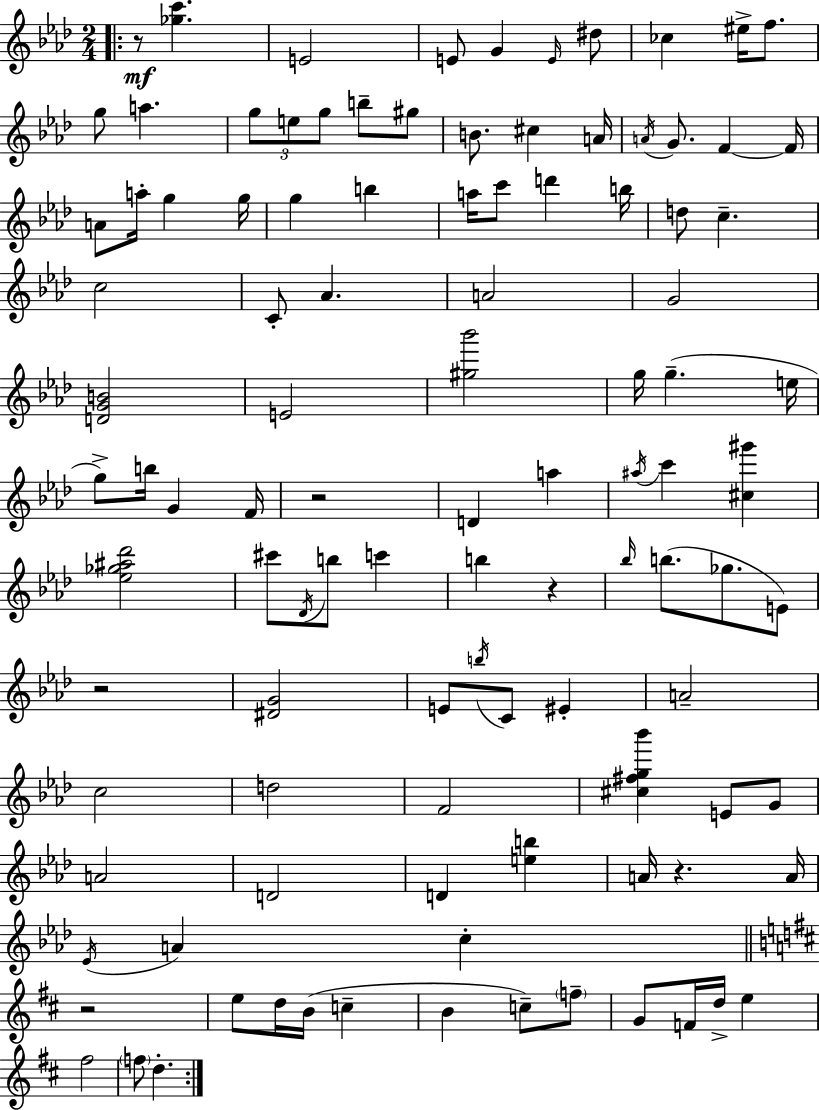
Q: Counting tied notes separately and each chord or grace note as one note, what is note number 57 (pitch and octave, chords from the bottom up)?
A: C#6